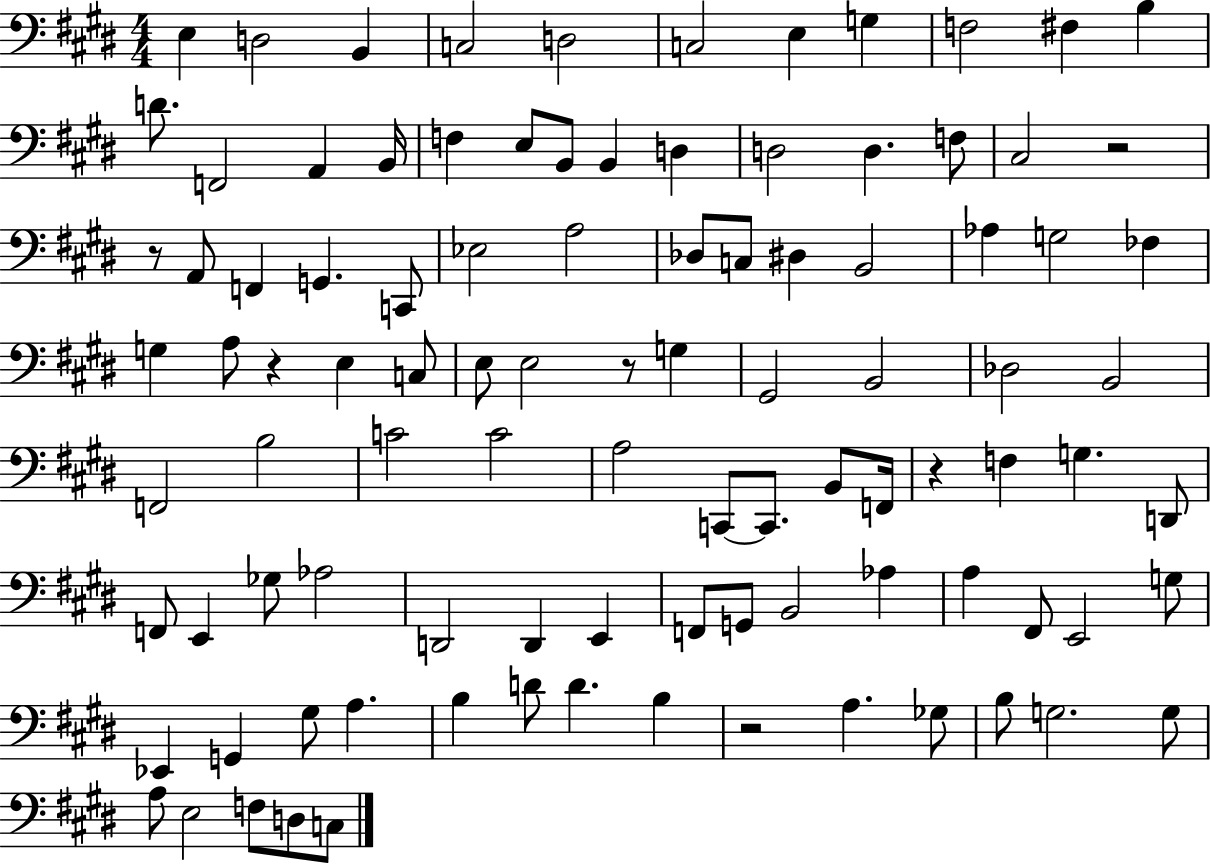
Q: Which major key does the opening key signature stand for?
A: E major